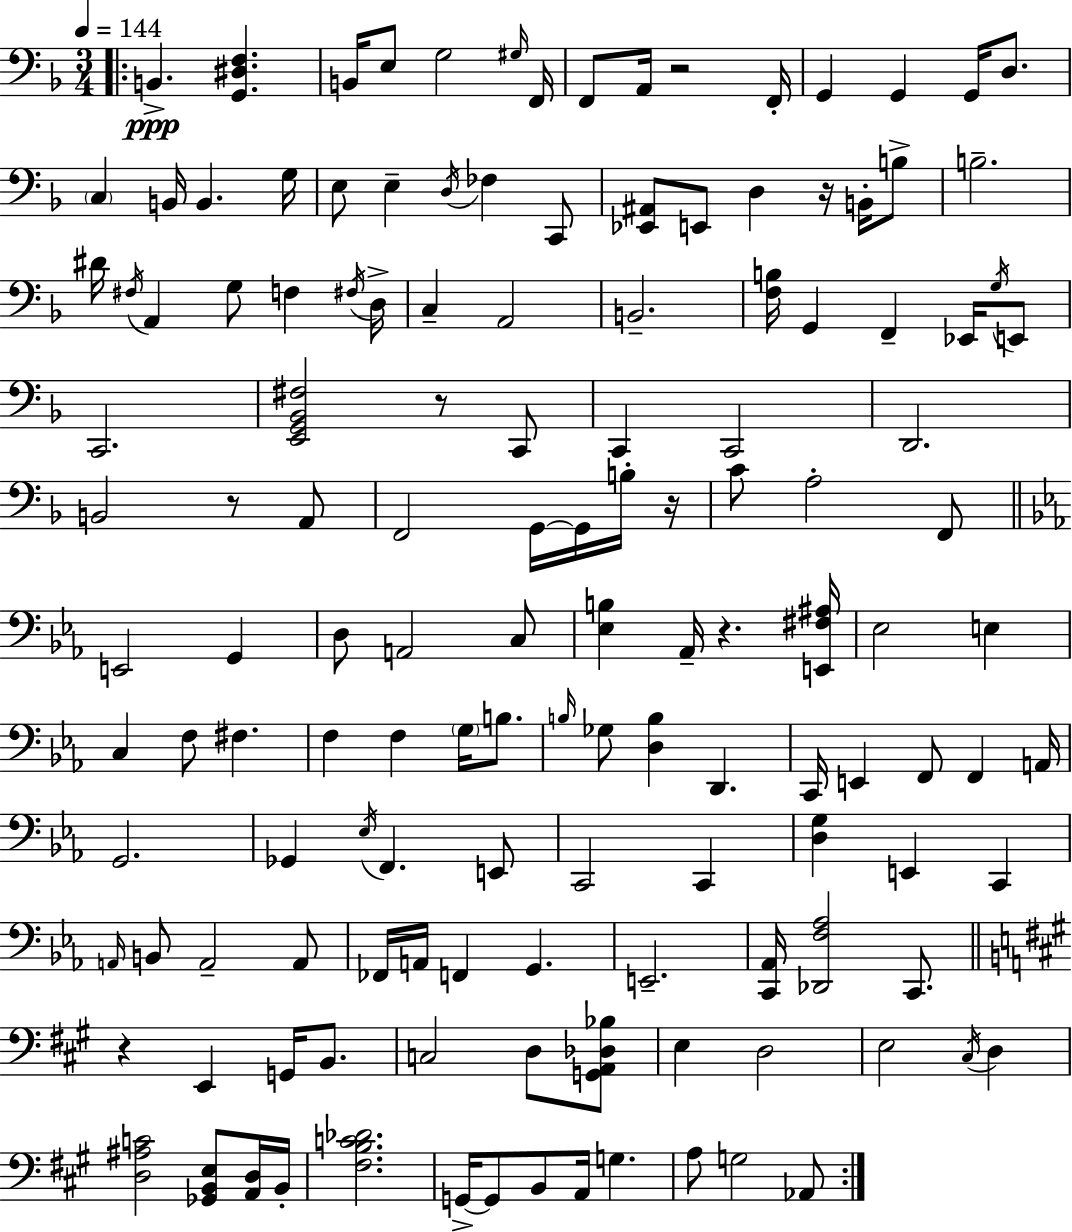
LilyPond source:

{
  \clef bass
  \numericTimeSignature
  \time 3/4
  \key d \minor
  \tempo 4 = 144
  \repeat volta 2 { \bar ".|:" b,4.->\ppp <g, dis f>4. | b,16 e8 g2 \grace { gis16 } f,16 | f,8 a,16 r2 f,16-. | g,4 g,4 g,16 d8. | \break \parenthesize c4 b,16 b,4. g16 | e8 e4-- \acciaccatura { d16 } fes4 c,8 | <ees, ais,>8 e,8 d4 r16 b,16-. b8-> | b2.-- | \break dis'16 \acciaccatura { fis16 } a,4 g8 f4 \acciaccatura { fis16 } d16-> | c4-- a,2 | b,2.-- | <f b>16 g,4 f,4-- ees,16 \acciaccatura { g16 } e,8 | \break c,2. | <e, g, bes, fis>2 r8 c,8 | c,4 c,2 | d,2. | \break b,2 r8 a,8 | f,2 g,16~ g,16 b16-. r16 | c'8 a2-. f,8 | \bar "||" \break \key ees \major e,2 g,4 | d8 a,2 c8 | <ees b>4 aes,16-- r4. <e, fis ais>16 | ees2 e4 | \break c4 f8 fis4. | f4 f4 \parenthesize g16 b8. | \grace { b16 } ges8 <d b>4 d,4. | c,16 e,4 f,8 f,4 a,16 | \break g,2. | ges,4 \acciaccatura { ees16 } f,4. e,8 | c,2 c,4 | <d g>4 e,4 c,4 | \break \grace { a,16 } b,8 a,2-- a,8 | fes,16 a,16 f,4 g,4. | e,2.-- | <c, aes,>16 <des, f aes>2 c,8. | \break \bar "||" \break \key a \major r4 e,4 g,16 b,8. | c2 d8 <g, a, des bes>8 | e4 d2 | e2 \acciaccatura { cis16 } d4 | \break <d ais c'>2 <ges, b, e>8 <a, d>16 b,16-. | <fis b c' des'>2. | g,16->~ g,8 b,8 a,16 g4. | a8 g2 aes,8 | \break }
}